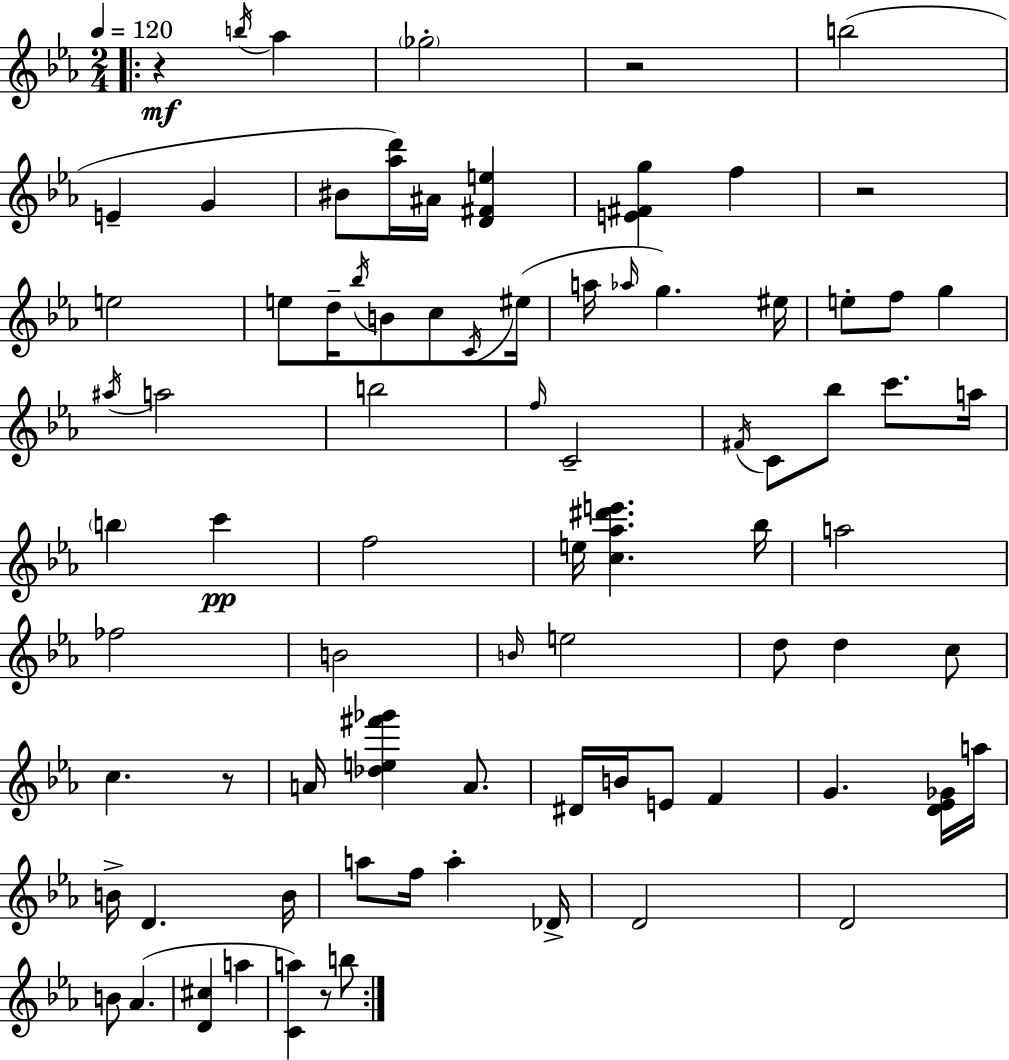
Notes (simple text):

R/q {B5/s} Ab5/q Gb5/h R/h B5/h E4/q G4/q B#4/e [Ab5,D6]/s A#4/s [D4,F#4,E5]/q [E4,F#4,G5]/q F5/q R/h E5/h E5/e D5/s {Bb5/s} B4/e C5/e {C4/s} E#5/s A5/s {Ab5/s} G5/q. E#5/s E5/e F5/e G5/q {A#5/s} A5/h B5/h {F5/s} C4/h {F#4/s} C4/e Bb5/e C6/e. A5/s B5/q C6/q F5/h E5/s [C5,Ab5,D#6,E6]/q. Bb5/s A5/h Fb5/h B4/h {B4/s} E5/h D5/e D5/q C5/e C5/q. R/e A4/s [Db5,E5,F#6,Gb6]/q A4/e. D#4/s B4/s E4/e F4/q G4/q. [D4,Eb4,Gb4]/s A5/s B4/s D4/q. B4/s A5/e F5/s A5/q Db4/s D4/h D4/h B4/e Ab4/q. [D4,C#5]/q A5/q [C4,A5]/q R/e B5/e